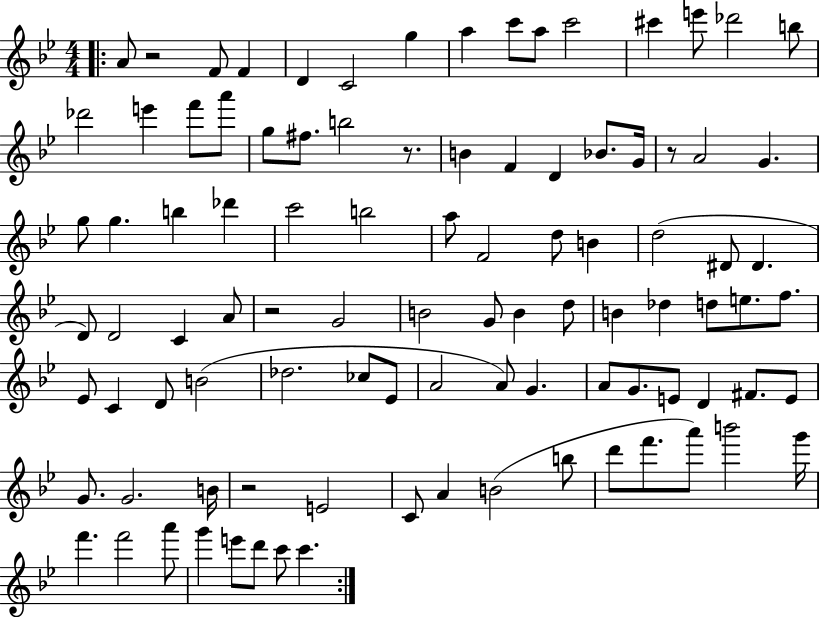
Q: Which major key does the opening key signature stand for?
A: Bb major